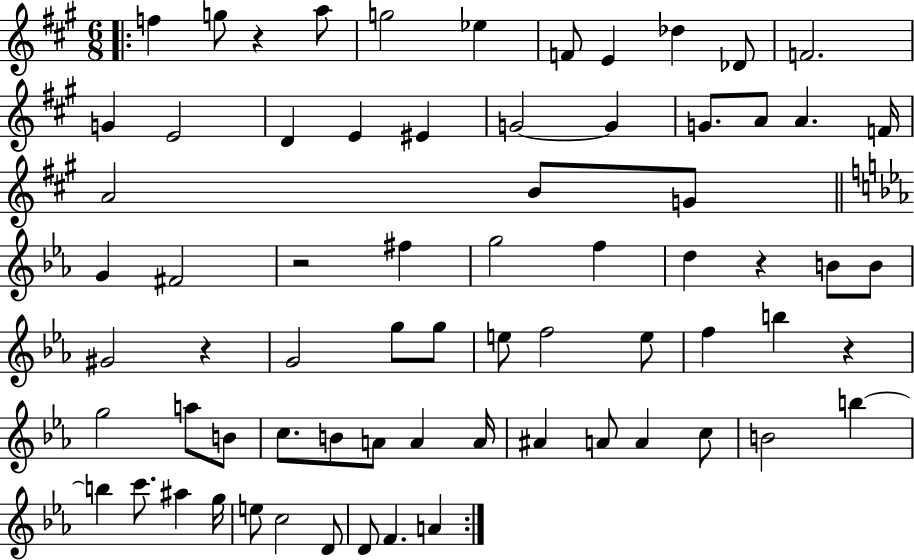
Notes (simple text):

F5/q G5/e R/q A5/e G5/h Eb5/q F4/e E4/q Db5/q Db4/e F4/h. G4/q E4/h D4/q E4/q E#4/q G4/h G4/q G4/e. A4/e A4/q. F4/s A4/h B4/e G4/e G4/q F#4/h R/h F#5/q G5/h F5/q D5/q R/q B4/e B4/e G#4/h R/q G4/h G5/e G5/e E5/e F5/h E5/e F5/q B5/q R/q G5/h A5/e B4/e C5/e. B4/e A4/e A4/q A4/s A#4/q A4/e A4/q C5/e B4/h B5/q B5/q C6/e. A#5/q G5/s E5/e C5/h D4/e D4/e F4/q. A4/q